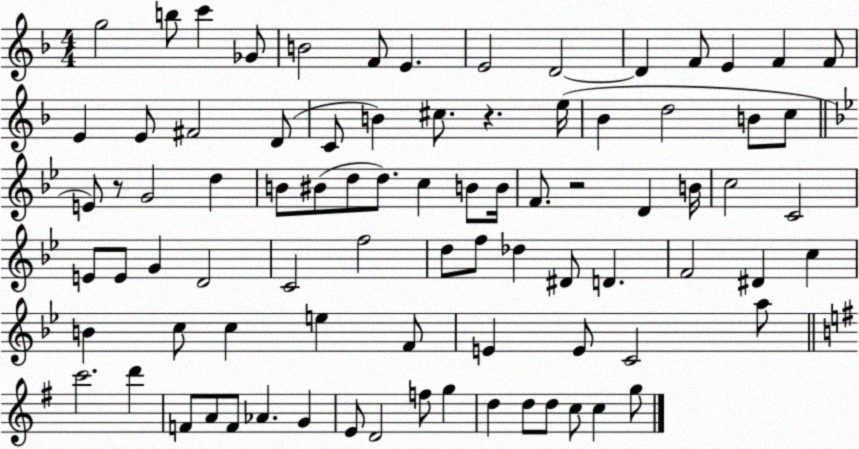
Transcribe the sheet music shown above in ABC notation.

X:1
T:
M:4/4
L:1/8
K:F
g4 =b c'2 _G | =B4 F E3 | E4 D4- | D2 F E2 F2 F |
E2 E ^F4 (D | C =B2) ^c3/2 z3 (e/2 | B2 d4 =B c ||
K:Bb
=E) z G4 d2 | =B (^B d d3/2) c2 =B =B/2 | F3/2 z4 D2 =B/2 | c4 C4 |
=E =E G2 D4 | C4 f4 | d f _d2 ^D =D3 | F4 ^D2 c2 |
=B2 c c2 =e2 F | =E2 =E C4 a ||
K:G
c'6 d'2 | =F A =F _A3 G2 | E D4 =f g2 | d2 d d c c2 g |]